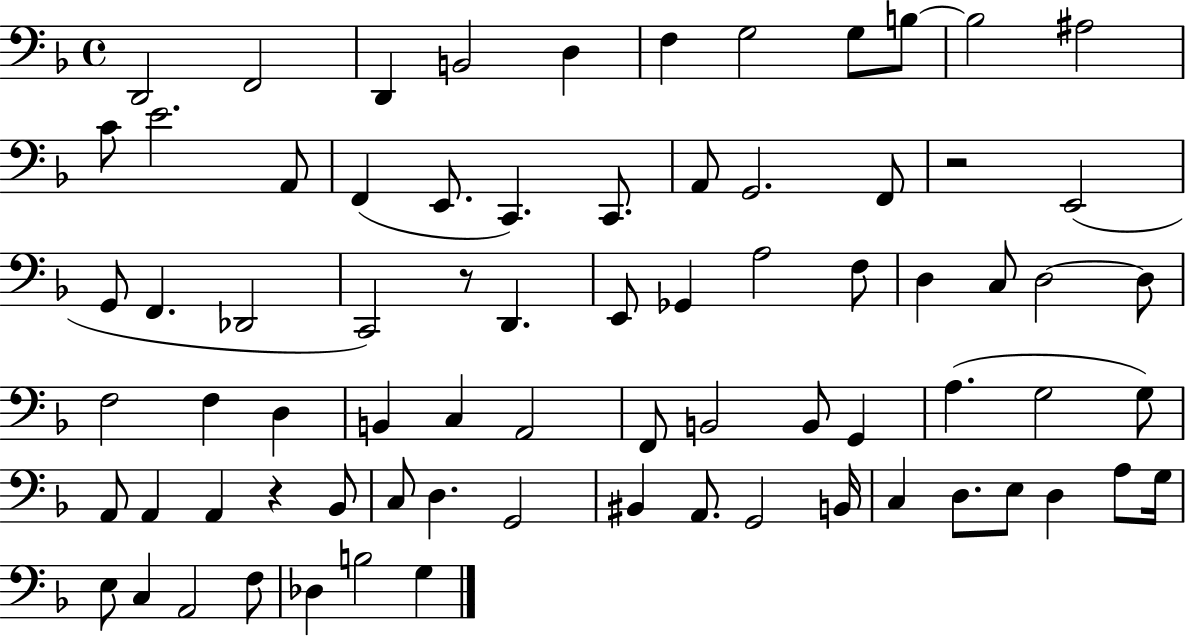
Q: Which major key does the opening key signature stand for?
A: F major